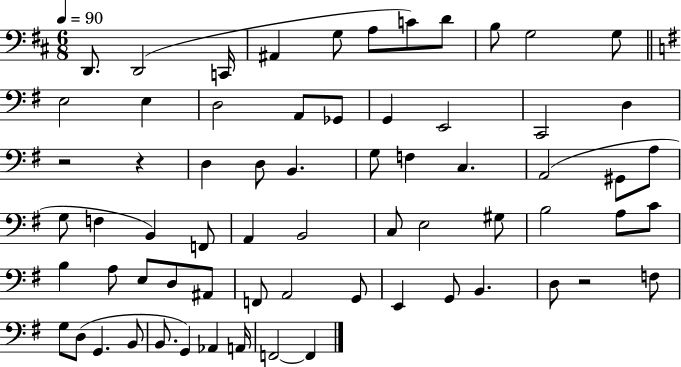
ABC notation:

X:1
T:
M:6/8
L:1/8
Q:1/4=90
K:D clef=bass
D,,3/2 (D,,4 =C,,/2 | ^A,,2 G, =A, =C) D | B, G,4 G, ||
K:G clef=bass
E,4 E,2 | D,4 A,, _G,, | G,,2 E,,4 | C,,4 D,2 |
z4 z2 | D,2 D, B,,3 | G, =F,2 C,3 | (A,,4 ^G,, A, |
G, =F,2 B,,2) =F,, | A,,2 B,,4 | C, E,4 ^G, | B,4 A, C |
B,2 A, E, D, ^A,, | =F,, A,,4 G,, | E,,2 G,, B,,3 | D, z4 =F, |
G, (D, G,,3 B,, | B,,3/2 G,,2) _A,,2 =A,,/2 | =F,,4- =F,,2 |]